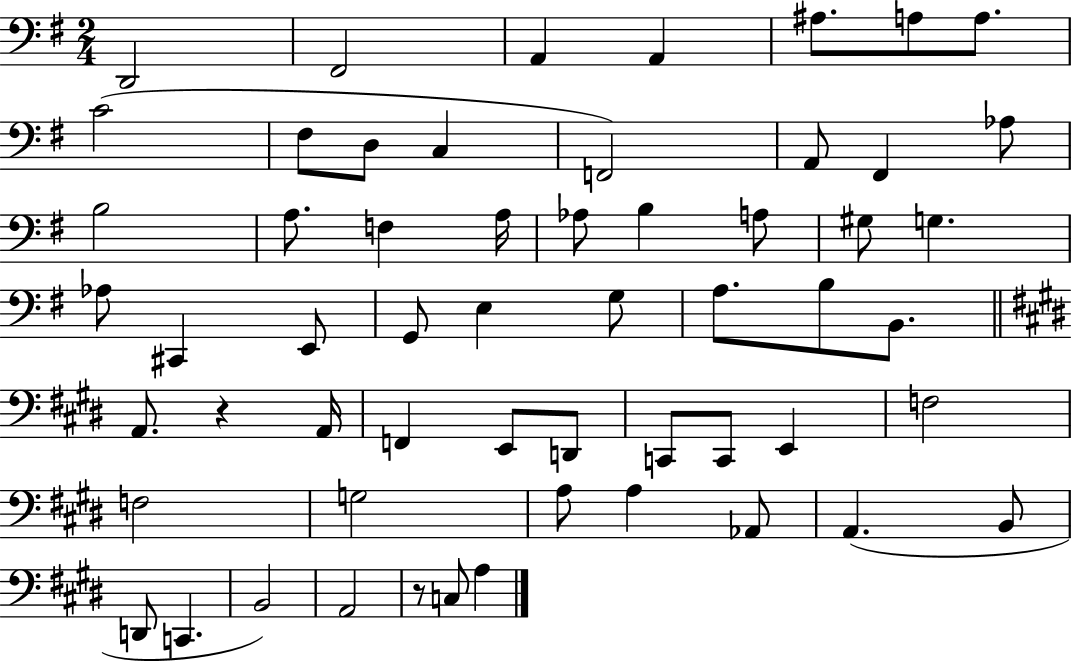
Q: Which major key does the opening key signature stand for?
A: G major